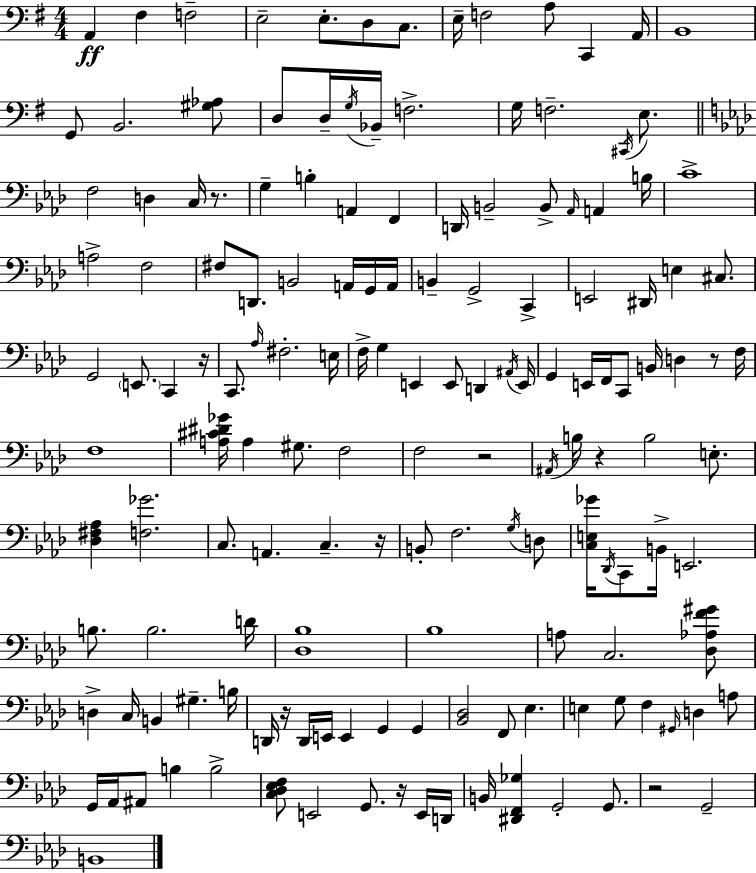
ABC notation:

X:1
T:
M:4/4
L:1/8
K:G clef=bass
!ff!A,,2 F,2 !tenuto!=F,4 | !tenuto!E,4 .E,3/2 D, C,3/2 | !tenuto!E,/2 =F,4 A, C,,2 A,,/2 | B,,8 |
G,, B,,6 [^G,_A,] | D, !tenuto!D,/2 {/G,/2} !tenuto!_B,,/2 !accent!=F,6 | G,/2 !tenuto!=F,6 {/^C,,/2} E,3/2 ||
K:Ab clef=bass
F,4 =D,2 C,/2 z3/2 | !tenuto!G,2 .=B,2 =A,,2 F,,2 | =D,,/2 !tenuto!=B,,4 !accent!=B,, {A,,/2} =A,,2 =B,/2 | !accent!C8 |
!accent!=A,4 F,4 | ^F, =D,,3/2 =B,,4 =A,,/2 G,,/2 =A,,/2 | !tenuto!=B,,2 !accent!G,,4 !accent!C,,2 | =E,,4 ^D,,/2 =E,2 ^C,3/2 |
G,,4 =E,,3/2 C,,2 z/2 | C,,3/2 {A,/2} .^F,6 =E,/2 | !accent!F,/2 G,2 =E,,2 =E,, =D,,2 {/^A,,/2} =E,,/2 | G,,2 =E,,/2 F,,/2 C,, =B,,/2 =D,2 z F,/2 |
F,8 | [=A,^C^D_G]/2 =A,2 ^G,3/2 F,4 | F,4 z4 | {/^A,,/2} =B,/2 z2 =B,4 .=E,3/2 |
[D,^F,A,]2 [=F,_G]6 | C,3/2 =A,,3 !tenuto!C,3 z/2 | .=B,, F,6 {/G,/2} =D, | [C,=E,_G]/2 {/D,,/2} C,, !accent!=B,,/2 =E,,6 |
=B,3/2 =B,6 =D/2 | [D,B,]8 | B,8 | =A, C,6 [D,_A,F^G] |
!accent!=D,2 C,/2 =B,,2 !tenuto!^G,3 =B,/2 | =D,,/2 z/2 =D,,/2 =E,,/2 =E,,2 G,,2 G,,2 | [B,,D,]4 F,, E,3 | =E,2 G, F,2 {^G,,/2} =D,2 =A, |
G,,/2 A,,/2 ^A,, =B,2 !accent!=B,4 | [C,D,E,F,] =E,,4 G,,3/2 z/2 =E,,/2 =D,,/2 | =B,,/2 [^D,,F,,_G,]2 .=G,,4 =G,,3/2 | z4 !tenuto!G,,4 |
=B,,8 |]